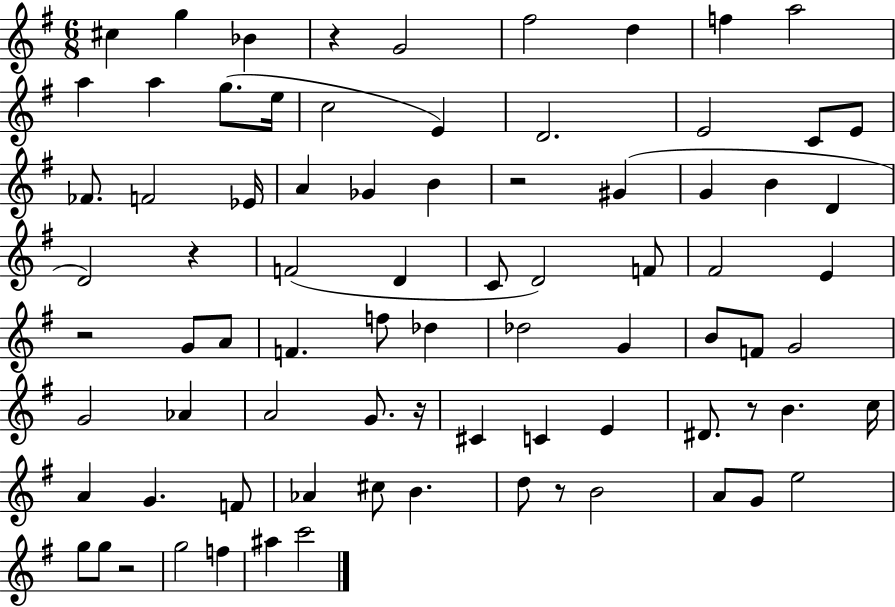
X:1
T:
M:6/8
L:1/8
K:G
^c2 g2 _B2 | z2 G4 | f4 d2 | =f2 a4 |
a2 a2 (g3/2 e/2 | c4 E2) | D6 | E4 C E |
_F3/2 =F4 _E/2 | A2 _G2 B2 | z4 (^G2 | G2 B2 D2 |
D4) z2 | (=F4 D2 | C D4) =F | F4 E2 |
z4 G A | =F3 =f _d2 | _d4 G2 | B =F G4 |
G4 _A2 | A4 G3/2 z/2 | ^C2 =C2 E2 | ^D3/2 z B3 c/2 |
A2 G3 =F | _A2 ^c B3 | d z B4 | A G e4 |
g g z4 | g4 =f2 | ^a2 c'4 |]